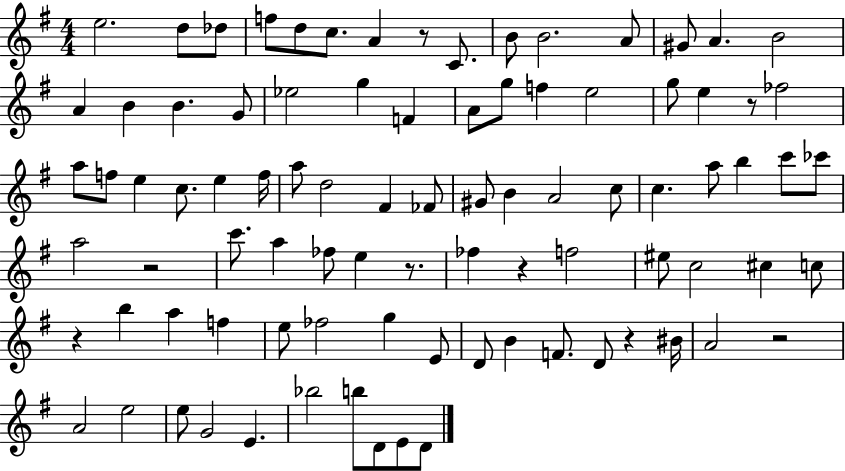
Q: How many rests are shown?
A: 8